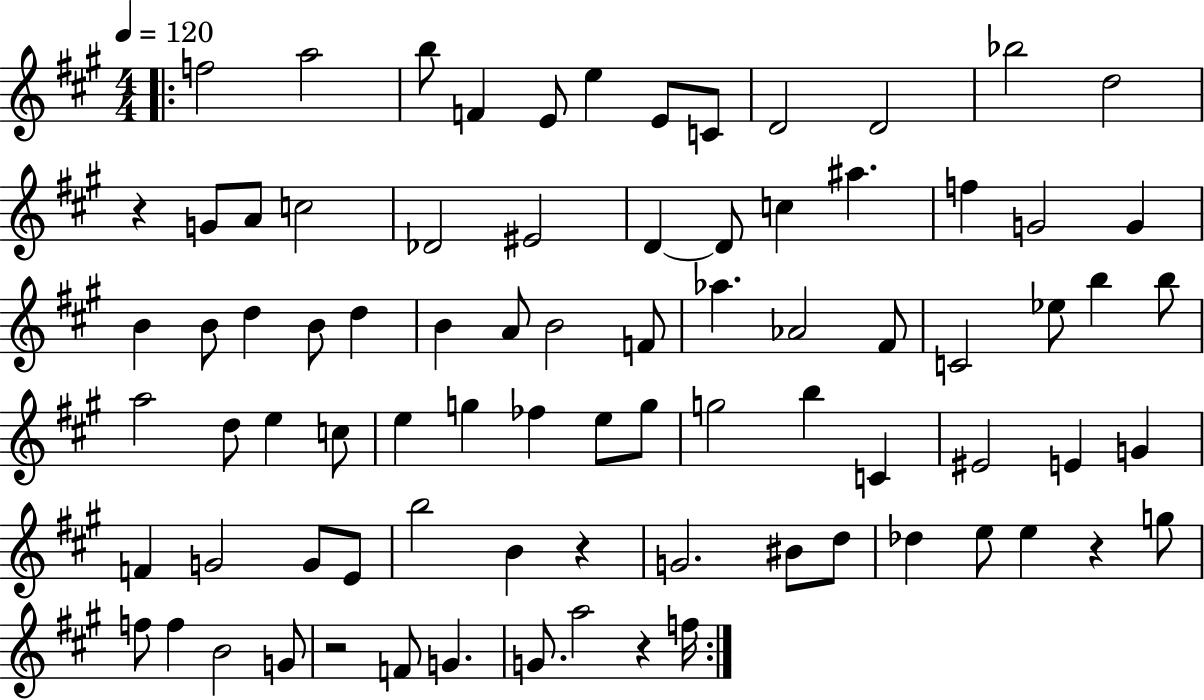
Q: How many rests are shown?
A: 5